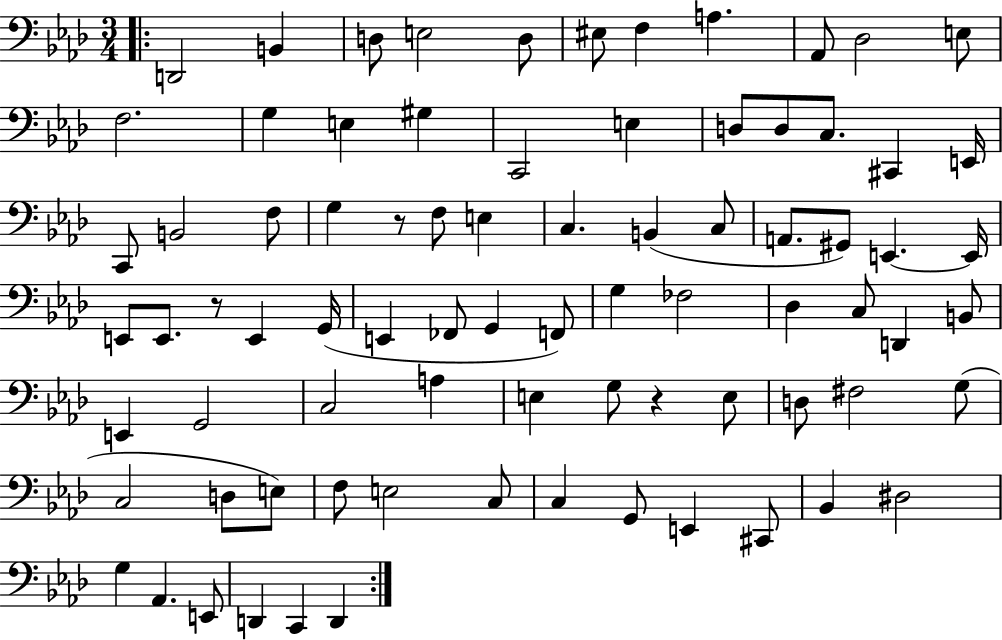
D2/h B2/q D3/e E3/h D3/e E#3/e F3/q A3/q. Ab2/e Db3/h E3/e F3/h. G3/q E3/q G#3/q C2/h E3/q D3/e D3/e C3/e. C#2/q E2/s C2/e B2/h F3/e G3/q R/e F3/e E3/q C3/q. B2/q C3/e A2/e. G#2/e E2/q. E2/s E2/e E2/e. R/e E2/q G2/s E2/q Fb2/e G2/q F2/e G3/q Fb3/h Db3/q C3/e D2/q B2/e E2/q G2/h C3/h A3/q E3/q G3/e R/q E3/e D3/e F#3/h G3/e C3/h D3/e E3/e F3/e E3/h C3/e C3/q G2/e E2/q C#2/e Bb2/q D#3/h G3/q Ab2/q. E2/e D2/q C2/q D2/q